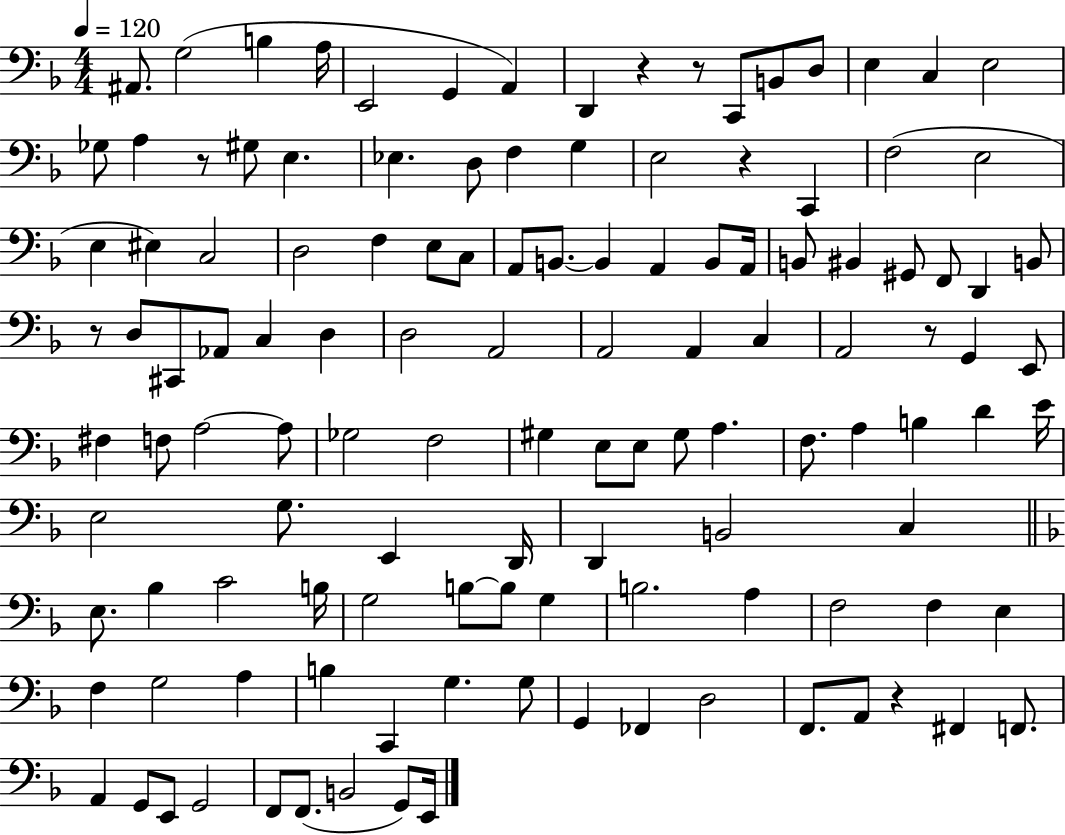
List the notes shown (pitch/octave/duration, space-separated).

A#2/e. G3/h B3/q A3/s E2/h G2/q A2/q D2/q R/q R/e C2/e B2/e D3/e E3/q C3/q E3/h Gb3/e A3/q R/e G#3/e E3/q. Eb3/q. D3/e F3/q G3/q E3/h R/q C2/q F3/h E3/h E3/q E#3/q C3/h D3/h F3/q E3/e C3/e A2/e B2/e. B2/q A2/q B2/e A2/s B2/e B#2/q G#2/e F2/e D2/q B2/e R/e D3/e C#2/e Ab2/e C3/q D3/q D3/h A2/h A2/h A2/q C3/q A2/h R/e G2/q E2/e F#3/q F3/e A3/h A3/e Gb3/h F3/h G#3/q E3/e E3/e G#3/e A3/q. F3/e. A3/q B3/q D4/q E4/s E3/h G3/e. E2/q D2/s D2/q B2/h C3/q E3/e. Bb3/q C4/h B3/s G3/h B3/e B3/e G3/q B3/h. A3/q F3/h F3/q E3/q F3/q G3/h A3/q B3/q C2/q G3/q. G3/e G2/q Fb2/q D3/h F2/e. A2/e R/q F#2/q F2/e. A2/q G2/e E2/e G2/h F2/e F2/e. B2/h G2/e E2/s